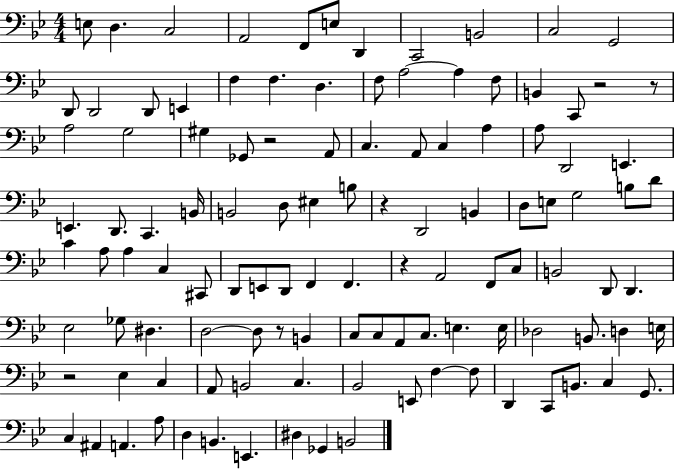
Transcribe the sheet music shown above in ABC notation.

X:1
T:
M:4/4
L:1/8
K:Bb clef=bass
=E, D,3 C,4 | A,,4 F,, =E, D,,2 | C,,4 =B,,4 | C,4 G,,4 |
D,, D,,4 D,, =E,,2 | F,2 F,3 D,3 | F, A,4- A,2 F, | =B,,2 C,, z4 z |
A,4 G,4 | ^G,2 _G,, z4 A,, | C,3 A,, C,2 A,2 | A, D,,4 =E,,3 |
=E,,3 D,,3/2 C,,3 =B,,/2 | =B,,4 D, ^E,2 =B, | z2 D,,4 =B,,2 | D, =E, G,4 =B, D |
C2 A, A,2 C,2 ^C,, | D,, =E,, D,, F,,2 F,,3 | z2 A,,4 F,, C, | =B,,4 D,, D,,3 |
E,4 _G, ^D,3 | D,4- D, z =B,,2 | C, C, A,, C,3/2 =E,3 =E,/2 | _D,4 =B,,3/2 =D,2 =E,/2 |
z4 E,2 C,2 | A,, =B,,4 C,3 | B,,4 =E,, F,2- F, | D,,2 C,, =B,,3/2 C,2 G,,3/2 |
C,2 ^A,,2 =A,,3 =A, | D,2 =B,,3 =E,,3 | ^D,2 _G,,2 =B,,4 |]